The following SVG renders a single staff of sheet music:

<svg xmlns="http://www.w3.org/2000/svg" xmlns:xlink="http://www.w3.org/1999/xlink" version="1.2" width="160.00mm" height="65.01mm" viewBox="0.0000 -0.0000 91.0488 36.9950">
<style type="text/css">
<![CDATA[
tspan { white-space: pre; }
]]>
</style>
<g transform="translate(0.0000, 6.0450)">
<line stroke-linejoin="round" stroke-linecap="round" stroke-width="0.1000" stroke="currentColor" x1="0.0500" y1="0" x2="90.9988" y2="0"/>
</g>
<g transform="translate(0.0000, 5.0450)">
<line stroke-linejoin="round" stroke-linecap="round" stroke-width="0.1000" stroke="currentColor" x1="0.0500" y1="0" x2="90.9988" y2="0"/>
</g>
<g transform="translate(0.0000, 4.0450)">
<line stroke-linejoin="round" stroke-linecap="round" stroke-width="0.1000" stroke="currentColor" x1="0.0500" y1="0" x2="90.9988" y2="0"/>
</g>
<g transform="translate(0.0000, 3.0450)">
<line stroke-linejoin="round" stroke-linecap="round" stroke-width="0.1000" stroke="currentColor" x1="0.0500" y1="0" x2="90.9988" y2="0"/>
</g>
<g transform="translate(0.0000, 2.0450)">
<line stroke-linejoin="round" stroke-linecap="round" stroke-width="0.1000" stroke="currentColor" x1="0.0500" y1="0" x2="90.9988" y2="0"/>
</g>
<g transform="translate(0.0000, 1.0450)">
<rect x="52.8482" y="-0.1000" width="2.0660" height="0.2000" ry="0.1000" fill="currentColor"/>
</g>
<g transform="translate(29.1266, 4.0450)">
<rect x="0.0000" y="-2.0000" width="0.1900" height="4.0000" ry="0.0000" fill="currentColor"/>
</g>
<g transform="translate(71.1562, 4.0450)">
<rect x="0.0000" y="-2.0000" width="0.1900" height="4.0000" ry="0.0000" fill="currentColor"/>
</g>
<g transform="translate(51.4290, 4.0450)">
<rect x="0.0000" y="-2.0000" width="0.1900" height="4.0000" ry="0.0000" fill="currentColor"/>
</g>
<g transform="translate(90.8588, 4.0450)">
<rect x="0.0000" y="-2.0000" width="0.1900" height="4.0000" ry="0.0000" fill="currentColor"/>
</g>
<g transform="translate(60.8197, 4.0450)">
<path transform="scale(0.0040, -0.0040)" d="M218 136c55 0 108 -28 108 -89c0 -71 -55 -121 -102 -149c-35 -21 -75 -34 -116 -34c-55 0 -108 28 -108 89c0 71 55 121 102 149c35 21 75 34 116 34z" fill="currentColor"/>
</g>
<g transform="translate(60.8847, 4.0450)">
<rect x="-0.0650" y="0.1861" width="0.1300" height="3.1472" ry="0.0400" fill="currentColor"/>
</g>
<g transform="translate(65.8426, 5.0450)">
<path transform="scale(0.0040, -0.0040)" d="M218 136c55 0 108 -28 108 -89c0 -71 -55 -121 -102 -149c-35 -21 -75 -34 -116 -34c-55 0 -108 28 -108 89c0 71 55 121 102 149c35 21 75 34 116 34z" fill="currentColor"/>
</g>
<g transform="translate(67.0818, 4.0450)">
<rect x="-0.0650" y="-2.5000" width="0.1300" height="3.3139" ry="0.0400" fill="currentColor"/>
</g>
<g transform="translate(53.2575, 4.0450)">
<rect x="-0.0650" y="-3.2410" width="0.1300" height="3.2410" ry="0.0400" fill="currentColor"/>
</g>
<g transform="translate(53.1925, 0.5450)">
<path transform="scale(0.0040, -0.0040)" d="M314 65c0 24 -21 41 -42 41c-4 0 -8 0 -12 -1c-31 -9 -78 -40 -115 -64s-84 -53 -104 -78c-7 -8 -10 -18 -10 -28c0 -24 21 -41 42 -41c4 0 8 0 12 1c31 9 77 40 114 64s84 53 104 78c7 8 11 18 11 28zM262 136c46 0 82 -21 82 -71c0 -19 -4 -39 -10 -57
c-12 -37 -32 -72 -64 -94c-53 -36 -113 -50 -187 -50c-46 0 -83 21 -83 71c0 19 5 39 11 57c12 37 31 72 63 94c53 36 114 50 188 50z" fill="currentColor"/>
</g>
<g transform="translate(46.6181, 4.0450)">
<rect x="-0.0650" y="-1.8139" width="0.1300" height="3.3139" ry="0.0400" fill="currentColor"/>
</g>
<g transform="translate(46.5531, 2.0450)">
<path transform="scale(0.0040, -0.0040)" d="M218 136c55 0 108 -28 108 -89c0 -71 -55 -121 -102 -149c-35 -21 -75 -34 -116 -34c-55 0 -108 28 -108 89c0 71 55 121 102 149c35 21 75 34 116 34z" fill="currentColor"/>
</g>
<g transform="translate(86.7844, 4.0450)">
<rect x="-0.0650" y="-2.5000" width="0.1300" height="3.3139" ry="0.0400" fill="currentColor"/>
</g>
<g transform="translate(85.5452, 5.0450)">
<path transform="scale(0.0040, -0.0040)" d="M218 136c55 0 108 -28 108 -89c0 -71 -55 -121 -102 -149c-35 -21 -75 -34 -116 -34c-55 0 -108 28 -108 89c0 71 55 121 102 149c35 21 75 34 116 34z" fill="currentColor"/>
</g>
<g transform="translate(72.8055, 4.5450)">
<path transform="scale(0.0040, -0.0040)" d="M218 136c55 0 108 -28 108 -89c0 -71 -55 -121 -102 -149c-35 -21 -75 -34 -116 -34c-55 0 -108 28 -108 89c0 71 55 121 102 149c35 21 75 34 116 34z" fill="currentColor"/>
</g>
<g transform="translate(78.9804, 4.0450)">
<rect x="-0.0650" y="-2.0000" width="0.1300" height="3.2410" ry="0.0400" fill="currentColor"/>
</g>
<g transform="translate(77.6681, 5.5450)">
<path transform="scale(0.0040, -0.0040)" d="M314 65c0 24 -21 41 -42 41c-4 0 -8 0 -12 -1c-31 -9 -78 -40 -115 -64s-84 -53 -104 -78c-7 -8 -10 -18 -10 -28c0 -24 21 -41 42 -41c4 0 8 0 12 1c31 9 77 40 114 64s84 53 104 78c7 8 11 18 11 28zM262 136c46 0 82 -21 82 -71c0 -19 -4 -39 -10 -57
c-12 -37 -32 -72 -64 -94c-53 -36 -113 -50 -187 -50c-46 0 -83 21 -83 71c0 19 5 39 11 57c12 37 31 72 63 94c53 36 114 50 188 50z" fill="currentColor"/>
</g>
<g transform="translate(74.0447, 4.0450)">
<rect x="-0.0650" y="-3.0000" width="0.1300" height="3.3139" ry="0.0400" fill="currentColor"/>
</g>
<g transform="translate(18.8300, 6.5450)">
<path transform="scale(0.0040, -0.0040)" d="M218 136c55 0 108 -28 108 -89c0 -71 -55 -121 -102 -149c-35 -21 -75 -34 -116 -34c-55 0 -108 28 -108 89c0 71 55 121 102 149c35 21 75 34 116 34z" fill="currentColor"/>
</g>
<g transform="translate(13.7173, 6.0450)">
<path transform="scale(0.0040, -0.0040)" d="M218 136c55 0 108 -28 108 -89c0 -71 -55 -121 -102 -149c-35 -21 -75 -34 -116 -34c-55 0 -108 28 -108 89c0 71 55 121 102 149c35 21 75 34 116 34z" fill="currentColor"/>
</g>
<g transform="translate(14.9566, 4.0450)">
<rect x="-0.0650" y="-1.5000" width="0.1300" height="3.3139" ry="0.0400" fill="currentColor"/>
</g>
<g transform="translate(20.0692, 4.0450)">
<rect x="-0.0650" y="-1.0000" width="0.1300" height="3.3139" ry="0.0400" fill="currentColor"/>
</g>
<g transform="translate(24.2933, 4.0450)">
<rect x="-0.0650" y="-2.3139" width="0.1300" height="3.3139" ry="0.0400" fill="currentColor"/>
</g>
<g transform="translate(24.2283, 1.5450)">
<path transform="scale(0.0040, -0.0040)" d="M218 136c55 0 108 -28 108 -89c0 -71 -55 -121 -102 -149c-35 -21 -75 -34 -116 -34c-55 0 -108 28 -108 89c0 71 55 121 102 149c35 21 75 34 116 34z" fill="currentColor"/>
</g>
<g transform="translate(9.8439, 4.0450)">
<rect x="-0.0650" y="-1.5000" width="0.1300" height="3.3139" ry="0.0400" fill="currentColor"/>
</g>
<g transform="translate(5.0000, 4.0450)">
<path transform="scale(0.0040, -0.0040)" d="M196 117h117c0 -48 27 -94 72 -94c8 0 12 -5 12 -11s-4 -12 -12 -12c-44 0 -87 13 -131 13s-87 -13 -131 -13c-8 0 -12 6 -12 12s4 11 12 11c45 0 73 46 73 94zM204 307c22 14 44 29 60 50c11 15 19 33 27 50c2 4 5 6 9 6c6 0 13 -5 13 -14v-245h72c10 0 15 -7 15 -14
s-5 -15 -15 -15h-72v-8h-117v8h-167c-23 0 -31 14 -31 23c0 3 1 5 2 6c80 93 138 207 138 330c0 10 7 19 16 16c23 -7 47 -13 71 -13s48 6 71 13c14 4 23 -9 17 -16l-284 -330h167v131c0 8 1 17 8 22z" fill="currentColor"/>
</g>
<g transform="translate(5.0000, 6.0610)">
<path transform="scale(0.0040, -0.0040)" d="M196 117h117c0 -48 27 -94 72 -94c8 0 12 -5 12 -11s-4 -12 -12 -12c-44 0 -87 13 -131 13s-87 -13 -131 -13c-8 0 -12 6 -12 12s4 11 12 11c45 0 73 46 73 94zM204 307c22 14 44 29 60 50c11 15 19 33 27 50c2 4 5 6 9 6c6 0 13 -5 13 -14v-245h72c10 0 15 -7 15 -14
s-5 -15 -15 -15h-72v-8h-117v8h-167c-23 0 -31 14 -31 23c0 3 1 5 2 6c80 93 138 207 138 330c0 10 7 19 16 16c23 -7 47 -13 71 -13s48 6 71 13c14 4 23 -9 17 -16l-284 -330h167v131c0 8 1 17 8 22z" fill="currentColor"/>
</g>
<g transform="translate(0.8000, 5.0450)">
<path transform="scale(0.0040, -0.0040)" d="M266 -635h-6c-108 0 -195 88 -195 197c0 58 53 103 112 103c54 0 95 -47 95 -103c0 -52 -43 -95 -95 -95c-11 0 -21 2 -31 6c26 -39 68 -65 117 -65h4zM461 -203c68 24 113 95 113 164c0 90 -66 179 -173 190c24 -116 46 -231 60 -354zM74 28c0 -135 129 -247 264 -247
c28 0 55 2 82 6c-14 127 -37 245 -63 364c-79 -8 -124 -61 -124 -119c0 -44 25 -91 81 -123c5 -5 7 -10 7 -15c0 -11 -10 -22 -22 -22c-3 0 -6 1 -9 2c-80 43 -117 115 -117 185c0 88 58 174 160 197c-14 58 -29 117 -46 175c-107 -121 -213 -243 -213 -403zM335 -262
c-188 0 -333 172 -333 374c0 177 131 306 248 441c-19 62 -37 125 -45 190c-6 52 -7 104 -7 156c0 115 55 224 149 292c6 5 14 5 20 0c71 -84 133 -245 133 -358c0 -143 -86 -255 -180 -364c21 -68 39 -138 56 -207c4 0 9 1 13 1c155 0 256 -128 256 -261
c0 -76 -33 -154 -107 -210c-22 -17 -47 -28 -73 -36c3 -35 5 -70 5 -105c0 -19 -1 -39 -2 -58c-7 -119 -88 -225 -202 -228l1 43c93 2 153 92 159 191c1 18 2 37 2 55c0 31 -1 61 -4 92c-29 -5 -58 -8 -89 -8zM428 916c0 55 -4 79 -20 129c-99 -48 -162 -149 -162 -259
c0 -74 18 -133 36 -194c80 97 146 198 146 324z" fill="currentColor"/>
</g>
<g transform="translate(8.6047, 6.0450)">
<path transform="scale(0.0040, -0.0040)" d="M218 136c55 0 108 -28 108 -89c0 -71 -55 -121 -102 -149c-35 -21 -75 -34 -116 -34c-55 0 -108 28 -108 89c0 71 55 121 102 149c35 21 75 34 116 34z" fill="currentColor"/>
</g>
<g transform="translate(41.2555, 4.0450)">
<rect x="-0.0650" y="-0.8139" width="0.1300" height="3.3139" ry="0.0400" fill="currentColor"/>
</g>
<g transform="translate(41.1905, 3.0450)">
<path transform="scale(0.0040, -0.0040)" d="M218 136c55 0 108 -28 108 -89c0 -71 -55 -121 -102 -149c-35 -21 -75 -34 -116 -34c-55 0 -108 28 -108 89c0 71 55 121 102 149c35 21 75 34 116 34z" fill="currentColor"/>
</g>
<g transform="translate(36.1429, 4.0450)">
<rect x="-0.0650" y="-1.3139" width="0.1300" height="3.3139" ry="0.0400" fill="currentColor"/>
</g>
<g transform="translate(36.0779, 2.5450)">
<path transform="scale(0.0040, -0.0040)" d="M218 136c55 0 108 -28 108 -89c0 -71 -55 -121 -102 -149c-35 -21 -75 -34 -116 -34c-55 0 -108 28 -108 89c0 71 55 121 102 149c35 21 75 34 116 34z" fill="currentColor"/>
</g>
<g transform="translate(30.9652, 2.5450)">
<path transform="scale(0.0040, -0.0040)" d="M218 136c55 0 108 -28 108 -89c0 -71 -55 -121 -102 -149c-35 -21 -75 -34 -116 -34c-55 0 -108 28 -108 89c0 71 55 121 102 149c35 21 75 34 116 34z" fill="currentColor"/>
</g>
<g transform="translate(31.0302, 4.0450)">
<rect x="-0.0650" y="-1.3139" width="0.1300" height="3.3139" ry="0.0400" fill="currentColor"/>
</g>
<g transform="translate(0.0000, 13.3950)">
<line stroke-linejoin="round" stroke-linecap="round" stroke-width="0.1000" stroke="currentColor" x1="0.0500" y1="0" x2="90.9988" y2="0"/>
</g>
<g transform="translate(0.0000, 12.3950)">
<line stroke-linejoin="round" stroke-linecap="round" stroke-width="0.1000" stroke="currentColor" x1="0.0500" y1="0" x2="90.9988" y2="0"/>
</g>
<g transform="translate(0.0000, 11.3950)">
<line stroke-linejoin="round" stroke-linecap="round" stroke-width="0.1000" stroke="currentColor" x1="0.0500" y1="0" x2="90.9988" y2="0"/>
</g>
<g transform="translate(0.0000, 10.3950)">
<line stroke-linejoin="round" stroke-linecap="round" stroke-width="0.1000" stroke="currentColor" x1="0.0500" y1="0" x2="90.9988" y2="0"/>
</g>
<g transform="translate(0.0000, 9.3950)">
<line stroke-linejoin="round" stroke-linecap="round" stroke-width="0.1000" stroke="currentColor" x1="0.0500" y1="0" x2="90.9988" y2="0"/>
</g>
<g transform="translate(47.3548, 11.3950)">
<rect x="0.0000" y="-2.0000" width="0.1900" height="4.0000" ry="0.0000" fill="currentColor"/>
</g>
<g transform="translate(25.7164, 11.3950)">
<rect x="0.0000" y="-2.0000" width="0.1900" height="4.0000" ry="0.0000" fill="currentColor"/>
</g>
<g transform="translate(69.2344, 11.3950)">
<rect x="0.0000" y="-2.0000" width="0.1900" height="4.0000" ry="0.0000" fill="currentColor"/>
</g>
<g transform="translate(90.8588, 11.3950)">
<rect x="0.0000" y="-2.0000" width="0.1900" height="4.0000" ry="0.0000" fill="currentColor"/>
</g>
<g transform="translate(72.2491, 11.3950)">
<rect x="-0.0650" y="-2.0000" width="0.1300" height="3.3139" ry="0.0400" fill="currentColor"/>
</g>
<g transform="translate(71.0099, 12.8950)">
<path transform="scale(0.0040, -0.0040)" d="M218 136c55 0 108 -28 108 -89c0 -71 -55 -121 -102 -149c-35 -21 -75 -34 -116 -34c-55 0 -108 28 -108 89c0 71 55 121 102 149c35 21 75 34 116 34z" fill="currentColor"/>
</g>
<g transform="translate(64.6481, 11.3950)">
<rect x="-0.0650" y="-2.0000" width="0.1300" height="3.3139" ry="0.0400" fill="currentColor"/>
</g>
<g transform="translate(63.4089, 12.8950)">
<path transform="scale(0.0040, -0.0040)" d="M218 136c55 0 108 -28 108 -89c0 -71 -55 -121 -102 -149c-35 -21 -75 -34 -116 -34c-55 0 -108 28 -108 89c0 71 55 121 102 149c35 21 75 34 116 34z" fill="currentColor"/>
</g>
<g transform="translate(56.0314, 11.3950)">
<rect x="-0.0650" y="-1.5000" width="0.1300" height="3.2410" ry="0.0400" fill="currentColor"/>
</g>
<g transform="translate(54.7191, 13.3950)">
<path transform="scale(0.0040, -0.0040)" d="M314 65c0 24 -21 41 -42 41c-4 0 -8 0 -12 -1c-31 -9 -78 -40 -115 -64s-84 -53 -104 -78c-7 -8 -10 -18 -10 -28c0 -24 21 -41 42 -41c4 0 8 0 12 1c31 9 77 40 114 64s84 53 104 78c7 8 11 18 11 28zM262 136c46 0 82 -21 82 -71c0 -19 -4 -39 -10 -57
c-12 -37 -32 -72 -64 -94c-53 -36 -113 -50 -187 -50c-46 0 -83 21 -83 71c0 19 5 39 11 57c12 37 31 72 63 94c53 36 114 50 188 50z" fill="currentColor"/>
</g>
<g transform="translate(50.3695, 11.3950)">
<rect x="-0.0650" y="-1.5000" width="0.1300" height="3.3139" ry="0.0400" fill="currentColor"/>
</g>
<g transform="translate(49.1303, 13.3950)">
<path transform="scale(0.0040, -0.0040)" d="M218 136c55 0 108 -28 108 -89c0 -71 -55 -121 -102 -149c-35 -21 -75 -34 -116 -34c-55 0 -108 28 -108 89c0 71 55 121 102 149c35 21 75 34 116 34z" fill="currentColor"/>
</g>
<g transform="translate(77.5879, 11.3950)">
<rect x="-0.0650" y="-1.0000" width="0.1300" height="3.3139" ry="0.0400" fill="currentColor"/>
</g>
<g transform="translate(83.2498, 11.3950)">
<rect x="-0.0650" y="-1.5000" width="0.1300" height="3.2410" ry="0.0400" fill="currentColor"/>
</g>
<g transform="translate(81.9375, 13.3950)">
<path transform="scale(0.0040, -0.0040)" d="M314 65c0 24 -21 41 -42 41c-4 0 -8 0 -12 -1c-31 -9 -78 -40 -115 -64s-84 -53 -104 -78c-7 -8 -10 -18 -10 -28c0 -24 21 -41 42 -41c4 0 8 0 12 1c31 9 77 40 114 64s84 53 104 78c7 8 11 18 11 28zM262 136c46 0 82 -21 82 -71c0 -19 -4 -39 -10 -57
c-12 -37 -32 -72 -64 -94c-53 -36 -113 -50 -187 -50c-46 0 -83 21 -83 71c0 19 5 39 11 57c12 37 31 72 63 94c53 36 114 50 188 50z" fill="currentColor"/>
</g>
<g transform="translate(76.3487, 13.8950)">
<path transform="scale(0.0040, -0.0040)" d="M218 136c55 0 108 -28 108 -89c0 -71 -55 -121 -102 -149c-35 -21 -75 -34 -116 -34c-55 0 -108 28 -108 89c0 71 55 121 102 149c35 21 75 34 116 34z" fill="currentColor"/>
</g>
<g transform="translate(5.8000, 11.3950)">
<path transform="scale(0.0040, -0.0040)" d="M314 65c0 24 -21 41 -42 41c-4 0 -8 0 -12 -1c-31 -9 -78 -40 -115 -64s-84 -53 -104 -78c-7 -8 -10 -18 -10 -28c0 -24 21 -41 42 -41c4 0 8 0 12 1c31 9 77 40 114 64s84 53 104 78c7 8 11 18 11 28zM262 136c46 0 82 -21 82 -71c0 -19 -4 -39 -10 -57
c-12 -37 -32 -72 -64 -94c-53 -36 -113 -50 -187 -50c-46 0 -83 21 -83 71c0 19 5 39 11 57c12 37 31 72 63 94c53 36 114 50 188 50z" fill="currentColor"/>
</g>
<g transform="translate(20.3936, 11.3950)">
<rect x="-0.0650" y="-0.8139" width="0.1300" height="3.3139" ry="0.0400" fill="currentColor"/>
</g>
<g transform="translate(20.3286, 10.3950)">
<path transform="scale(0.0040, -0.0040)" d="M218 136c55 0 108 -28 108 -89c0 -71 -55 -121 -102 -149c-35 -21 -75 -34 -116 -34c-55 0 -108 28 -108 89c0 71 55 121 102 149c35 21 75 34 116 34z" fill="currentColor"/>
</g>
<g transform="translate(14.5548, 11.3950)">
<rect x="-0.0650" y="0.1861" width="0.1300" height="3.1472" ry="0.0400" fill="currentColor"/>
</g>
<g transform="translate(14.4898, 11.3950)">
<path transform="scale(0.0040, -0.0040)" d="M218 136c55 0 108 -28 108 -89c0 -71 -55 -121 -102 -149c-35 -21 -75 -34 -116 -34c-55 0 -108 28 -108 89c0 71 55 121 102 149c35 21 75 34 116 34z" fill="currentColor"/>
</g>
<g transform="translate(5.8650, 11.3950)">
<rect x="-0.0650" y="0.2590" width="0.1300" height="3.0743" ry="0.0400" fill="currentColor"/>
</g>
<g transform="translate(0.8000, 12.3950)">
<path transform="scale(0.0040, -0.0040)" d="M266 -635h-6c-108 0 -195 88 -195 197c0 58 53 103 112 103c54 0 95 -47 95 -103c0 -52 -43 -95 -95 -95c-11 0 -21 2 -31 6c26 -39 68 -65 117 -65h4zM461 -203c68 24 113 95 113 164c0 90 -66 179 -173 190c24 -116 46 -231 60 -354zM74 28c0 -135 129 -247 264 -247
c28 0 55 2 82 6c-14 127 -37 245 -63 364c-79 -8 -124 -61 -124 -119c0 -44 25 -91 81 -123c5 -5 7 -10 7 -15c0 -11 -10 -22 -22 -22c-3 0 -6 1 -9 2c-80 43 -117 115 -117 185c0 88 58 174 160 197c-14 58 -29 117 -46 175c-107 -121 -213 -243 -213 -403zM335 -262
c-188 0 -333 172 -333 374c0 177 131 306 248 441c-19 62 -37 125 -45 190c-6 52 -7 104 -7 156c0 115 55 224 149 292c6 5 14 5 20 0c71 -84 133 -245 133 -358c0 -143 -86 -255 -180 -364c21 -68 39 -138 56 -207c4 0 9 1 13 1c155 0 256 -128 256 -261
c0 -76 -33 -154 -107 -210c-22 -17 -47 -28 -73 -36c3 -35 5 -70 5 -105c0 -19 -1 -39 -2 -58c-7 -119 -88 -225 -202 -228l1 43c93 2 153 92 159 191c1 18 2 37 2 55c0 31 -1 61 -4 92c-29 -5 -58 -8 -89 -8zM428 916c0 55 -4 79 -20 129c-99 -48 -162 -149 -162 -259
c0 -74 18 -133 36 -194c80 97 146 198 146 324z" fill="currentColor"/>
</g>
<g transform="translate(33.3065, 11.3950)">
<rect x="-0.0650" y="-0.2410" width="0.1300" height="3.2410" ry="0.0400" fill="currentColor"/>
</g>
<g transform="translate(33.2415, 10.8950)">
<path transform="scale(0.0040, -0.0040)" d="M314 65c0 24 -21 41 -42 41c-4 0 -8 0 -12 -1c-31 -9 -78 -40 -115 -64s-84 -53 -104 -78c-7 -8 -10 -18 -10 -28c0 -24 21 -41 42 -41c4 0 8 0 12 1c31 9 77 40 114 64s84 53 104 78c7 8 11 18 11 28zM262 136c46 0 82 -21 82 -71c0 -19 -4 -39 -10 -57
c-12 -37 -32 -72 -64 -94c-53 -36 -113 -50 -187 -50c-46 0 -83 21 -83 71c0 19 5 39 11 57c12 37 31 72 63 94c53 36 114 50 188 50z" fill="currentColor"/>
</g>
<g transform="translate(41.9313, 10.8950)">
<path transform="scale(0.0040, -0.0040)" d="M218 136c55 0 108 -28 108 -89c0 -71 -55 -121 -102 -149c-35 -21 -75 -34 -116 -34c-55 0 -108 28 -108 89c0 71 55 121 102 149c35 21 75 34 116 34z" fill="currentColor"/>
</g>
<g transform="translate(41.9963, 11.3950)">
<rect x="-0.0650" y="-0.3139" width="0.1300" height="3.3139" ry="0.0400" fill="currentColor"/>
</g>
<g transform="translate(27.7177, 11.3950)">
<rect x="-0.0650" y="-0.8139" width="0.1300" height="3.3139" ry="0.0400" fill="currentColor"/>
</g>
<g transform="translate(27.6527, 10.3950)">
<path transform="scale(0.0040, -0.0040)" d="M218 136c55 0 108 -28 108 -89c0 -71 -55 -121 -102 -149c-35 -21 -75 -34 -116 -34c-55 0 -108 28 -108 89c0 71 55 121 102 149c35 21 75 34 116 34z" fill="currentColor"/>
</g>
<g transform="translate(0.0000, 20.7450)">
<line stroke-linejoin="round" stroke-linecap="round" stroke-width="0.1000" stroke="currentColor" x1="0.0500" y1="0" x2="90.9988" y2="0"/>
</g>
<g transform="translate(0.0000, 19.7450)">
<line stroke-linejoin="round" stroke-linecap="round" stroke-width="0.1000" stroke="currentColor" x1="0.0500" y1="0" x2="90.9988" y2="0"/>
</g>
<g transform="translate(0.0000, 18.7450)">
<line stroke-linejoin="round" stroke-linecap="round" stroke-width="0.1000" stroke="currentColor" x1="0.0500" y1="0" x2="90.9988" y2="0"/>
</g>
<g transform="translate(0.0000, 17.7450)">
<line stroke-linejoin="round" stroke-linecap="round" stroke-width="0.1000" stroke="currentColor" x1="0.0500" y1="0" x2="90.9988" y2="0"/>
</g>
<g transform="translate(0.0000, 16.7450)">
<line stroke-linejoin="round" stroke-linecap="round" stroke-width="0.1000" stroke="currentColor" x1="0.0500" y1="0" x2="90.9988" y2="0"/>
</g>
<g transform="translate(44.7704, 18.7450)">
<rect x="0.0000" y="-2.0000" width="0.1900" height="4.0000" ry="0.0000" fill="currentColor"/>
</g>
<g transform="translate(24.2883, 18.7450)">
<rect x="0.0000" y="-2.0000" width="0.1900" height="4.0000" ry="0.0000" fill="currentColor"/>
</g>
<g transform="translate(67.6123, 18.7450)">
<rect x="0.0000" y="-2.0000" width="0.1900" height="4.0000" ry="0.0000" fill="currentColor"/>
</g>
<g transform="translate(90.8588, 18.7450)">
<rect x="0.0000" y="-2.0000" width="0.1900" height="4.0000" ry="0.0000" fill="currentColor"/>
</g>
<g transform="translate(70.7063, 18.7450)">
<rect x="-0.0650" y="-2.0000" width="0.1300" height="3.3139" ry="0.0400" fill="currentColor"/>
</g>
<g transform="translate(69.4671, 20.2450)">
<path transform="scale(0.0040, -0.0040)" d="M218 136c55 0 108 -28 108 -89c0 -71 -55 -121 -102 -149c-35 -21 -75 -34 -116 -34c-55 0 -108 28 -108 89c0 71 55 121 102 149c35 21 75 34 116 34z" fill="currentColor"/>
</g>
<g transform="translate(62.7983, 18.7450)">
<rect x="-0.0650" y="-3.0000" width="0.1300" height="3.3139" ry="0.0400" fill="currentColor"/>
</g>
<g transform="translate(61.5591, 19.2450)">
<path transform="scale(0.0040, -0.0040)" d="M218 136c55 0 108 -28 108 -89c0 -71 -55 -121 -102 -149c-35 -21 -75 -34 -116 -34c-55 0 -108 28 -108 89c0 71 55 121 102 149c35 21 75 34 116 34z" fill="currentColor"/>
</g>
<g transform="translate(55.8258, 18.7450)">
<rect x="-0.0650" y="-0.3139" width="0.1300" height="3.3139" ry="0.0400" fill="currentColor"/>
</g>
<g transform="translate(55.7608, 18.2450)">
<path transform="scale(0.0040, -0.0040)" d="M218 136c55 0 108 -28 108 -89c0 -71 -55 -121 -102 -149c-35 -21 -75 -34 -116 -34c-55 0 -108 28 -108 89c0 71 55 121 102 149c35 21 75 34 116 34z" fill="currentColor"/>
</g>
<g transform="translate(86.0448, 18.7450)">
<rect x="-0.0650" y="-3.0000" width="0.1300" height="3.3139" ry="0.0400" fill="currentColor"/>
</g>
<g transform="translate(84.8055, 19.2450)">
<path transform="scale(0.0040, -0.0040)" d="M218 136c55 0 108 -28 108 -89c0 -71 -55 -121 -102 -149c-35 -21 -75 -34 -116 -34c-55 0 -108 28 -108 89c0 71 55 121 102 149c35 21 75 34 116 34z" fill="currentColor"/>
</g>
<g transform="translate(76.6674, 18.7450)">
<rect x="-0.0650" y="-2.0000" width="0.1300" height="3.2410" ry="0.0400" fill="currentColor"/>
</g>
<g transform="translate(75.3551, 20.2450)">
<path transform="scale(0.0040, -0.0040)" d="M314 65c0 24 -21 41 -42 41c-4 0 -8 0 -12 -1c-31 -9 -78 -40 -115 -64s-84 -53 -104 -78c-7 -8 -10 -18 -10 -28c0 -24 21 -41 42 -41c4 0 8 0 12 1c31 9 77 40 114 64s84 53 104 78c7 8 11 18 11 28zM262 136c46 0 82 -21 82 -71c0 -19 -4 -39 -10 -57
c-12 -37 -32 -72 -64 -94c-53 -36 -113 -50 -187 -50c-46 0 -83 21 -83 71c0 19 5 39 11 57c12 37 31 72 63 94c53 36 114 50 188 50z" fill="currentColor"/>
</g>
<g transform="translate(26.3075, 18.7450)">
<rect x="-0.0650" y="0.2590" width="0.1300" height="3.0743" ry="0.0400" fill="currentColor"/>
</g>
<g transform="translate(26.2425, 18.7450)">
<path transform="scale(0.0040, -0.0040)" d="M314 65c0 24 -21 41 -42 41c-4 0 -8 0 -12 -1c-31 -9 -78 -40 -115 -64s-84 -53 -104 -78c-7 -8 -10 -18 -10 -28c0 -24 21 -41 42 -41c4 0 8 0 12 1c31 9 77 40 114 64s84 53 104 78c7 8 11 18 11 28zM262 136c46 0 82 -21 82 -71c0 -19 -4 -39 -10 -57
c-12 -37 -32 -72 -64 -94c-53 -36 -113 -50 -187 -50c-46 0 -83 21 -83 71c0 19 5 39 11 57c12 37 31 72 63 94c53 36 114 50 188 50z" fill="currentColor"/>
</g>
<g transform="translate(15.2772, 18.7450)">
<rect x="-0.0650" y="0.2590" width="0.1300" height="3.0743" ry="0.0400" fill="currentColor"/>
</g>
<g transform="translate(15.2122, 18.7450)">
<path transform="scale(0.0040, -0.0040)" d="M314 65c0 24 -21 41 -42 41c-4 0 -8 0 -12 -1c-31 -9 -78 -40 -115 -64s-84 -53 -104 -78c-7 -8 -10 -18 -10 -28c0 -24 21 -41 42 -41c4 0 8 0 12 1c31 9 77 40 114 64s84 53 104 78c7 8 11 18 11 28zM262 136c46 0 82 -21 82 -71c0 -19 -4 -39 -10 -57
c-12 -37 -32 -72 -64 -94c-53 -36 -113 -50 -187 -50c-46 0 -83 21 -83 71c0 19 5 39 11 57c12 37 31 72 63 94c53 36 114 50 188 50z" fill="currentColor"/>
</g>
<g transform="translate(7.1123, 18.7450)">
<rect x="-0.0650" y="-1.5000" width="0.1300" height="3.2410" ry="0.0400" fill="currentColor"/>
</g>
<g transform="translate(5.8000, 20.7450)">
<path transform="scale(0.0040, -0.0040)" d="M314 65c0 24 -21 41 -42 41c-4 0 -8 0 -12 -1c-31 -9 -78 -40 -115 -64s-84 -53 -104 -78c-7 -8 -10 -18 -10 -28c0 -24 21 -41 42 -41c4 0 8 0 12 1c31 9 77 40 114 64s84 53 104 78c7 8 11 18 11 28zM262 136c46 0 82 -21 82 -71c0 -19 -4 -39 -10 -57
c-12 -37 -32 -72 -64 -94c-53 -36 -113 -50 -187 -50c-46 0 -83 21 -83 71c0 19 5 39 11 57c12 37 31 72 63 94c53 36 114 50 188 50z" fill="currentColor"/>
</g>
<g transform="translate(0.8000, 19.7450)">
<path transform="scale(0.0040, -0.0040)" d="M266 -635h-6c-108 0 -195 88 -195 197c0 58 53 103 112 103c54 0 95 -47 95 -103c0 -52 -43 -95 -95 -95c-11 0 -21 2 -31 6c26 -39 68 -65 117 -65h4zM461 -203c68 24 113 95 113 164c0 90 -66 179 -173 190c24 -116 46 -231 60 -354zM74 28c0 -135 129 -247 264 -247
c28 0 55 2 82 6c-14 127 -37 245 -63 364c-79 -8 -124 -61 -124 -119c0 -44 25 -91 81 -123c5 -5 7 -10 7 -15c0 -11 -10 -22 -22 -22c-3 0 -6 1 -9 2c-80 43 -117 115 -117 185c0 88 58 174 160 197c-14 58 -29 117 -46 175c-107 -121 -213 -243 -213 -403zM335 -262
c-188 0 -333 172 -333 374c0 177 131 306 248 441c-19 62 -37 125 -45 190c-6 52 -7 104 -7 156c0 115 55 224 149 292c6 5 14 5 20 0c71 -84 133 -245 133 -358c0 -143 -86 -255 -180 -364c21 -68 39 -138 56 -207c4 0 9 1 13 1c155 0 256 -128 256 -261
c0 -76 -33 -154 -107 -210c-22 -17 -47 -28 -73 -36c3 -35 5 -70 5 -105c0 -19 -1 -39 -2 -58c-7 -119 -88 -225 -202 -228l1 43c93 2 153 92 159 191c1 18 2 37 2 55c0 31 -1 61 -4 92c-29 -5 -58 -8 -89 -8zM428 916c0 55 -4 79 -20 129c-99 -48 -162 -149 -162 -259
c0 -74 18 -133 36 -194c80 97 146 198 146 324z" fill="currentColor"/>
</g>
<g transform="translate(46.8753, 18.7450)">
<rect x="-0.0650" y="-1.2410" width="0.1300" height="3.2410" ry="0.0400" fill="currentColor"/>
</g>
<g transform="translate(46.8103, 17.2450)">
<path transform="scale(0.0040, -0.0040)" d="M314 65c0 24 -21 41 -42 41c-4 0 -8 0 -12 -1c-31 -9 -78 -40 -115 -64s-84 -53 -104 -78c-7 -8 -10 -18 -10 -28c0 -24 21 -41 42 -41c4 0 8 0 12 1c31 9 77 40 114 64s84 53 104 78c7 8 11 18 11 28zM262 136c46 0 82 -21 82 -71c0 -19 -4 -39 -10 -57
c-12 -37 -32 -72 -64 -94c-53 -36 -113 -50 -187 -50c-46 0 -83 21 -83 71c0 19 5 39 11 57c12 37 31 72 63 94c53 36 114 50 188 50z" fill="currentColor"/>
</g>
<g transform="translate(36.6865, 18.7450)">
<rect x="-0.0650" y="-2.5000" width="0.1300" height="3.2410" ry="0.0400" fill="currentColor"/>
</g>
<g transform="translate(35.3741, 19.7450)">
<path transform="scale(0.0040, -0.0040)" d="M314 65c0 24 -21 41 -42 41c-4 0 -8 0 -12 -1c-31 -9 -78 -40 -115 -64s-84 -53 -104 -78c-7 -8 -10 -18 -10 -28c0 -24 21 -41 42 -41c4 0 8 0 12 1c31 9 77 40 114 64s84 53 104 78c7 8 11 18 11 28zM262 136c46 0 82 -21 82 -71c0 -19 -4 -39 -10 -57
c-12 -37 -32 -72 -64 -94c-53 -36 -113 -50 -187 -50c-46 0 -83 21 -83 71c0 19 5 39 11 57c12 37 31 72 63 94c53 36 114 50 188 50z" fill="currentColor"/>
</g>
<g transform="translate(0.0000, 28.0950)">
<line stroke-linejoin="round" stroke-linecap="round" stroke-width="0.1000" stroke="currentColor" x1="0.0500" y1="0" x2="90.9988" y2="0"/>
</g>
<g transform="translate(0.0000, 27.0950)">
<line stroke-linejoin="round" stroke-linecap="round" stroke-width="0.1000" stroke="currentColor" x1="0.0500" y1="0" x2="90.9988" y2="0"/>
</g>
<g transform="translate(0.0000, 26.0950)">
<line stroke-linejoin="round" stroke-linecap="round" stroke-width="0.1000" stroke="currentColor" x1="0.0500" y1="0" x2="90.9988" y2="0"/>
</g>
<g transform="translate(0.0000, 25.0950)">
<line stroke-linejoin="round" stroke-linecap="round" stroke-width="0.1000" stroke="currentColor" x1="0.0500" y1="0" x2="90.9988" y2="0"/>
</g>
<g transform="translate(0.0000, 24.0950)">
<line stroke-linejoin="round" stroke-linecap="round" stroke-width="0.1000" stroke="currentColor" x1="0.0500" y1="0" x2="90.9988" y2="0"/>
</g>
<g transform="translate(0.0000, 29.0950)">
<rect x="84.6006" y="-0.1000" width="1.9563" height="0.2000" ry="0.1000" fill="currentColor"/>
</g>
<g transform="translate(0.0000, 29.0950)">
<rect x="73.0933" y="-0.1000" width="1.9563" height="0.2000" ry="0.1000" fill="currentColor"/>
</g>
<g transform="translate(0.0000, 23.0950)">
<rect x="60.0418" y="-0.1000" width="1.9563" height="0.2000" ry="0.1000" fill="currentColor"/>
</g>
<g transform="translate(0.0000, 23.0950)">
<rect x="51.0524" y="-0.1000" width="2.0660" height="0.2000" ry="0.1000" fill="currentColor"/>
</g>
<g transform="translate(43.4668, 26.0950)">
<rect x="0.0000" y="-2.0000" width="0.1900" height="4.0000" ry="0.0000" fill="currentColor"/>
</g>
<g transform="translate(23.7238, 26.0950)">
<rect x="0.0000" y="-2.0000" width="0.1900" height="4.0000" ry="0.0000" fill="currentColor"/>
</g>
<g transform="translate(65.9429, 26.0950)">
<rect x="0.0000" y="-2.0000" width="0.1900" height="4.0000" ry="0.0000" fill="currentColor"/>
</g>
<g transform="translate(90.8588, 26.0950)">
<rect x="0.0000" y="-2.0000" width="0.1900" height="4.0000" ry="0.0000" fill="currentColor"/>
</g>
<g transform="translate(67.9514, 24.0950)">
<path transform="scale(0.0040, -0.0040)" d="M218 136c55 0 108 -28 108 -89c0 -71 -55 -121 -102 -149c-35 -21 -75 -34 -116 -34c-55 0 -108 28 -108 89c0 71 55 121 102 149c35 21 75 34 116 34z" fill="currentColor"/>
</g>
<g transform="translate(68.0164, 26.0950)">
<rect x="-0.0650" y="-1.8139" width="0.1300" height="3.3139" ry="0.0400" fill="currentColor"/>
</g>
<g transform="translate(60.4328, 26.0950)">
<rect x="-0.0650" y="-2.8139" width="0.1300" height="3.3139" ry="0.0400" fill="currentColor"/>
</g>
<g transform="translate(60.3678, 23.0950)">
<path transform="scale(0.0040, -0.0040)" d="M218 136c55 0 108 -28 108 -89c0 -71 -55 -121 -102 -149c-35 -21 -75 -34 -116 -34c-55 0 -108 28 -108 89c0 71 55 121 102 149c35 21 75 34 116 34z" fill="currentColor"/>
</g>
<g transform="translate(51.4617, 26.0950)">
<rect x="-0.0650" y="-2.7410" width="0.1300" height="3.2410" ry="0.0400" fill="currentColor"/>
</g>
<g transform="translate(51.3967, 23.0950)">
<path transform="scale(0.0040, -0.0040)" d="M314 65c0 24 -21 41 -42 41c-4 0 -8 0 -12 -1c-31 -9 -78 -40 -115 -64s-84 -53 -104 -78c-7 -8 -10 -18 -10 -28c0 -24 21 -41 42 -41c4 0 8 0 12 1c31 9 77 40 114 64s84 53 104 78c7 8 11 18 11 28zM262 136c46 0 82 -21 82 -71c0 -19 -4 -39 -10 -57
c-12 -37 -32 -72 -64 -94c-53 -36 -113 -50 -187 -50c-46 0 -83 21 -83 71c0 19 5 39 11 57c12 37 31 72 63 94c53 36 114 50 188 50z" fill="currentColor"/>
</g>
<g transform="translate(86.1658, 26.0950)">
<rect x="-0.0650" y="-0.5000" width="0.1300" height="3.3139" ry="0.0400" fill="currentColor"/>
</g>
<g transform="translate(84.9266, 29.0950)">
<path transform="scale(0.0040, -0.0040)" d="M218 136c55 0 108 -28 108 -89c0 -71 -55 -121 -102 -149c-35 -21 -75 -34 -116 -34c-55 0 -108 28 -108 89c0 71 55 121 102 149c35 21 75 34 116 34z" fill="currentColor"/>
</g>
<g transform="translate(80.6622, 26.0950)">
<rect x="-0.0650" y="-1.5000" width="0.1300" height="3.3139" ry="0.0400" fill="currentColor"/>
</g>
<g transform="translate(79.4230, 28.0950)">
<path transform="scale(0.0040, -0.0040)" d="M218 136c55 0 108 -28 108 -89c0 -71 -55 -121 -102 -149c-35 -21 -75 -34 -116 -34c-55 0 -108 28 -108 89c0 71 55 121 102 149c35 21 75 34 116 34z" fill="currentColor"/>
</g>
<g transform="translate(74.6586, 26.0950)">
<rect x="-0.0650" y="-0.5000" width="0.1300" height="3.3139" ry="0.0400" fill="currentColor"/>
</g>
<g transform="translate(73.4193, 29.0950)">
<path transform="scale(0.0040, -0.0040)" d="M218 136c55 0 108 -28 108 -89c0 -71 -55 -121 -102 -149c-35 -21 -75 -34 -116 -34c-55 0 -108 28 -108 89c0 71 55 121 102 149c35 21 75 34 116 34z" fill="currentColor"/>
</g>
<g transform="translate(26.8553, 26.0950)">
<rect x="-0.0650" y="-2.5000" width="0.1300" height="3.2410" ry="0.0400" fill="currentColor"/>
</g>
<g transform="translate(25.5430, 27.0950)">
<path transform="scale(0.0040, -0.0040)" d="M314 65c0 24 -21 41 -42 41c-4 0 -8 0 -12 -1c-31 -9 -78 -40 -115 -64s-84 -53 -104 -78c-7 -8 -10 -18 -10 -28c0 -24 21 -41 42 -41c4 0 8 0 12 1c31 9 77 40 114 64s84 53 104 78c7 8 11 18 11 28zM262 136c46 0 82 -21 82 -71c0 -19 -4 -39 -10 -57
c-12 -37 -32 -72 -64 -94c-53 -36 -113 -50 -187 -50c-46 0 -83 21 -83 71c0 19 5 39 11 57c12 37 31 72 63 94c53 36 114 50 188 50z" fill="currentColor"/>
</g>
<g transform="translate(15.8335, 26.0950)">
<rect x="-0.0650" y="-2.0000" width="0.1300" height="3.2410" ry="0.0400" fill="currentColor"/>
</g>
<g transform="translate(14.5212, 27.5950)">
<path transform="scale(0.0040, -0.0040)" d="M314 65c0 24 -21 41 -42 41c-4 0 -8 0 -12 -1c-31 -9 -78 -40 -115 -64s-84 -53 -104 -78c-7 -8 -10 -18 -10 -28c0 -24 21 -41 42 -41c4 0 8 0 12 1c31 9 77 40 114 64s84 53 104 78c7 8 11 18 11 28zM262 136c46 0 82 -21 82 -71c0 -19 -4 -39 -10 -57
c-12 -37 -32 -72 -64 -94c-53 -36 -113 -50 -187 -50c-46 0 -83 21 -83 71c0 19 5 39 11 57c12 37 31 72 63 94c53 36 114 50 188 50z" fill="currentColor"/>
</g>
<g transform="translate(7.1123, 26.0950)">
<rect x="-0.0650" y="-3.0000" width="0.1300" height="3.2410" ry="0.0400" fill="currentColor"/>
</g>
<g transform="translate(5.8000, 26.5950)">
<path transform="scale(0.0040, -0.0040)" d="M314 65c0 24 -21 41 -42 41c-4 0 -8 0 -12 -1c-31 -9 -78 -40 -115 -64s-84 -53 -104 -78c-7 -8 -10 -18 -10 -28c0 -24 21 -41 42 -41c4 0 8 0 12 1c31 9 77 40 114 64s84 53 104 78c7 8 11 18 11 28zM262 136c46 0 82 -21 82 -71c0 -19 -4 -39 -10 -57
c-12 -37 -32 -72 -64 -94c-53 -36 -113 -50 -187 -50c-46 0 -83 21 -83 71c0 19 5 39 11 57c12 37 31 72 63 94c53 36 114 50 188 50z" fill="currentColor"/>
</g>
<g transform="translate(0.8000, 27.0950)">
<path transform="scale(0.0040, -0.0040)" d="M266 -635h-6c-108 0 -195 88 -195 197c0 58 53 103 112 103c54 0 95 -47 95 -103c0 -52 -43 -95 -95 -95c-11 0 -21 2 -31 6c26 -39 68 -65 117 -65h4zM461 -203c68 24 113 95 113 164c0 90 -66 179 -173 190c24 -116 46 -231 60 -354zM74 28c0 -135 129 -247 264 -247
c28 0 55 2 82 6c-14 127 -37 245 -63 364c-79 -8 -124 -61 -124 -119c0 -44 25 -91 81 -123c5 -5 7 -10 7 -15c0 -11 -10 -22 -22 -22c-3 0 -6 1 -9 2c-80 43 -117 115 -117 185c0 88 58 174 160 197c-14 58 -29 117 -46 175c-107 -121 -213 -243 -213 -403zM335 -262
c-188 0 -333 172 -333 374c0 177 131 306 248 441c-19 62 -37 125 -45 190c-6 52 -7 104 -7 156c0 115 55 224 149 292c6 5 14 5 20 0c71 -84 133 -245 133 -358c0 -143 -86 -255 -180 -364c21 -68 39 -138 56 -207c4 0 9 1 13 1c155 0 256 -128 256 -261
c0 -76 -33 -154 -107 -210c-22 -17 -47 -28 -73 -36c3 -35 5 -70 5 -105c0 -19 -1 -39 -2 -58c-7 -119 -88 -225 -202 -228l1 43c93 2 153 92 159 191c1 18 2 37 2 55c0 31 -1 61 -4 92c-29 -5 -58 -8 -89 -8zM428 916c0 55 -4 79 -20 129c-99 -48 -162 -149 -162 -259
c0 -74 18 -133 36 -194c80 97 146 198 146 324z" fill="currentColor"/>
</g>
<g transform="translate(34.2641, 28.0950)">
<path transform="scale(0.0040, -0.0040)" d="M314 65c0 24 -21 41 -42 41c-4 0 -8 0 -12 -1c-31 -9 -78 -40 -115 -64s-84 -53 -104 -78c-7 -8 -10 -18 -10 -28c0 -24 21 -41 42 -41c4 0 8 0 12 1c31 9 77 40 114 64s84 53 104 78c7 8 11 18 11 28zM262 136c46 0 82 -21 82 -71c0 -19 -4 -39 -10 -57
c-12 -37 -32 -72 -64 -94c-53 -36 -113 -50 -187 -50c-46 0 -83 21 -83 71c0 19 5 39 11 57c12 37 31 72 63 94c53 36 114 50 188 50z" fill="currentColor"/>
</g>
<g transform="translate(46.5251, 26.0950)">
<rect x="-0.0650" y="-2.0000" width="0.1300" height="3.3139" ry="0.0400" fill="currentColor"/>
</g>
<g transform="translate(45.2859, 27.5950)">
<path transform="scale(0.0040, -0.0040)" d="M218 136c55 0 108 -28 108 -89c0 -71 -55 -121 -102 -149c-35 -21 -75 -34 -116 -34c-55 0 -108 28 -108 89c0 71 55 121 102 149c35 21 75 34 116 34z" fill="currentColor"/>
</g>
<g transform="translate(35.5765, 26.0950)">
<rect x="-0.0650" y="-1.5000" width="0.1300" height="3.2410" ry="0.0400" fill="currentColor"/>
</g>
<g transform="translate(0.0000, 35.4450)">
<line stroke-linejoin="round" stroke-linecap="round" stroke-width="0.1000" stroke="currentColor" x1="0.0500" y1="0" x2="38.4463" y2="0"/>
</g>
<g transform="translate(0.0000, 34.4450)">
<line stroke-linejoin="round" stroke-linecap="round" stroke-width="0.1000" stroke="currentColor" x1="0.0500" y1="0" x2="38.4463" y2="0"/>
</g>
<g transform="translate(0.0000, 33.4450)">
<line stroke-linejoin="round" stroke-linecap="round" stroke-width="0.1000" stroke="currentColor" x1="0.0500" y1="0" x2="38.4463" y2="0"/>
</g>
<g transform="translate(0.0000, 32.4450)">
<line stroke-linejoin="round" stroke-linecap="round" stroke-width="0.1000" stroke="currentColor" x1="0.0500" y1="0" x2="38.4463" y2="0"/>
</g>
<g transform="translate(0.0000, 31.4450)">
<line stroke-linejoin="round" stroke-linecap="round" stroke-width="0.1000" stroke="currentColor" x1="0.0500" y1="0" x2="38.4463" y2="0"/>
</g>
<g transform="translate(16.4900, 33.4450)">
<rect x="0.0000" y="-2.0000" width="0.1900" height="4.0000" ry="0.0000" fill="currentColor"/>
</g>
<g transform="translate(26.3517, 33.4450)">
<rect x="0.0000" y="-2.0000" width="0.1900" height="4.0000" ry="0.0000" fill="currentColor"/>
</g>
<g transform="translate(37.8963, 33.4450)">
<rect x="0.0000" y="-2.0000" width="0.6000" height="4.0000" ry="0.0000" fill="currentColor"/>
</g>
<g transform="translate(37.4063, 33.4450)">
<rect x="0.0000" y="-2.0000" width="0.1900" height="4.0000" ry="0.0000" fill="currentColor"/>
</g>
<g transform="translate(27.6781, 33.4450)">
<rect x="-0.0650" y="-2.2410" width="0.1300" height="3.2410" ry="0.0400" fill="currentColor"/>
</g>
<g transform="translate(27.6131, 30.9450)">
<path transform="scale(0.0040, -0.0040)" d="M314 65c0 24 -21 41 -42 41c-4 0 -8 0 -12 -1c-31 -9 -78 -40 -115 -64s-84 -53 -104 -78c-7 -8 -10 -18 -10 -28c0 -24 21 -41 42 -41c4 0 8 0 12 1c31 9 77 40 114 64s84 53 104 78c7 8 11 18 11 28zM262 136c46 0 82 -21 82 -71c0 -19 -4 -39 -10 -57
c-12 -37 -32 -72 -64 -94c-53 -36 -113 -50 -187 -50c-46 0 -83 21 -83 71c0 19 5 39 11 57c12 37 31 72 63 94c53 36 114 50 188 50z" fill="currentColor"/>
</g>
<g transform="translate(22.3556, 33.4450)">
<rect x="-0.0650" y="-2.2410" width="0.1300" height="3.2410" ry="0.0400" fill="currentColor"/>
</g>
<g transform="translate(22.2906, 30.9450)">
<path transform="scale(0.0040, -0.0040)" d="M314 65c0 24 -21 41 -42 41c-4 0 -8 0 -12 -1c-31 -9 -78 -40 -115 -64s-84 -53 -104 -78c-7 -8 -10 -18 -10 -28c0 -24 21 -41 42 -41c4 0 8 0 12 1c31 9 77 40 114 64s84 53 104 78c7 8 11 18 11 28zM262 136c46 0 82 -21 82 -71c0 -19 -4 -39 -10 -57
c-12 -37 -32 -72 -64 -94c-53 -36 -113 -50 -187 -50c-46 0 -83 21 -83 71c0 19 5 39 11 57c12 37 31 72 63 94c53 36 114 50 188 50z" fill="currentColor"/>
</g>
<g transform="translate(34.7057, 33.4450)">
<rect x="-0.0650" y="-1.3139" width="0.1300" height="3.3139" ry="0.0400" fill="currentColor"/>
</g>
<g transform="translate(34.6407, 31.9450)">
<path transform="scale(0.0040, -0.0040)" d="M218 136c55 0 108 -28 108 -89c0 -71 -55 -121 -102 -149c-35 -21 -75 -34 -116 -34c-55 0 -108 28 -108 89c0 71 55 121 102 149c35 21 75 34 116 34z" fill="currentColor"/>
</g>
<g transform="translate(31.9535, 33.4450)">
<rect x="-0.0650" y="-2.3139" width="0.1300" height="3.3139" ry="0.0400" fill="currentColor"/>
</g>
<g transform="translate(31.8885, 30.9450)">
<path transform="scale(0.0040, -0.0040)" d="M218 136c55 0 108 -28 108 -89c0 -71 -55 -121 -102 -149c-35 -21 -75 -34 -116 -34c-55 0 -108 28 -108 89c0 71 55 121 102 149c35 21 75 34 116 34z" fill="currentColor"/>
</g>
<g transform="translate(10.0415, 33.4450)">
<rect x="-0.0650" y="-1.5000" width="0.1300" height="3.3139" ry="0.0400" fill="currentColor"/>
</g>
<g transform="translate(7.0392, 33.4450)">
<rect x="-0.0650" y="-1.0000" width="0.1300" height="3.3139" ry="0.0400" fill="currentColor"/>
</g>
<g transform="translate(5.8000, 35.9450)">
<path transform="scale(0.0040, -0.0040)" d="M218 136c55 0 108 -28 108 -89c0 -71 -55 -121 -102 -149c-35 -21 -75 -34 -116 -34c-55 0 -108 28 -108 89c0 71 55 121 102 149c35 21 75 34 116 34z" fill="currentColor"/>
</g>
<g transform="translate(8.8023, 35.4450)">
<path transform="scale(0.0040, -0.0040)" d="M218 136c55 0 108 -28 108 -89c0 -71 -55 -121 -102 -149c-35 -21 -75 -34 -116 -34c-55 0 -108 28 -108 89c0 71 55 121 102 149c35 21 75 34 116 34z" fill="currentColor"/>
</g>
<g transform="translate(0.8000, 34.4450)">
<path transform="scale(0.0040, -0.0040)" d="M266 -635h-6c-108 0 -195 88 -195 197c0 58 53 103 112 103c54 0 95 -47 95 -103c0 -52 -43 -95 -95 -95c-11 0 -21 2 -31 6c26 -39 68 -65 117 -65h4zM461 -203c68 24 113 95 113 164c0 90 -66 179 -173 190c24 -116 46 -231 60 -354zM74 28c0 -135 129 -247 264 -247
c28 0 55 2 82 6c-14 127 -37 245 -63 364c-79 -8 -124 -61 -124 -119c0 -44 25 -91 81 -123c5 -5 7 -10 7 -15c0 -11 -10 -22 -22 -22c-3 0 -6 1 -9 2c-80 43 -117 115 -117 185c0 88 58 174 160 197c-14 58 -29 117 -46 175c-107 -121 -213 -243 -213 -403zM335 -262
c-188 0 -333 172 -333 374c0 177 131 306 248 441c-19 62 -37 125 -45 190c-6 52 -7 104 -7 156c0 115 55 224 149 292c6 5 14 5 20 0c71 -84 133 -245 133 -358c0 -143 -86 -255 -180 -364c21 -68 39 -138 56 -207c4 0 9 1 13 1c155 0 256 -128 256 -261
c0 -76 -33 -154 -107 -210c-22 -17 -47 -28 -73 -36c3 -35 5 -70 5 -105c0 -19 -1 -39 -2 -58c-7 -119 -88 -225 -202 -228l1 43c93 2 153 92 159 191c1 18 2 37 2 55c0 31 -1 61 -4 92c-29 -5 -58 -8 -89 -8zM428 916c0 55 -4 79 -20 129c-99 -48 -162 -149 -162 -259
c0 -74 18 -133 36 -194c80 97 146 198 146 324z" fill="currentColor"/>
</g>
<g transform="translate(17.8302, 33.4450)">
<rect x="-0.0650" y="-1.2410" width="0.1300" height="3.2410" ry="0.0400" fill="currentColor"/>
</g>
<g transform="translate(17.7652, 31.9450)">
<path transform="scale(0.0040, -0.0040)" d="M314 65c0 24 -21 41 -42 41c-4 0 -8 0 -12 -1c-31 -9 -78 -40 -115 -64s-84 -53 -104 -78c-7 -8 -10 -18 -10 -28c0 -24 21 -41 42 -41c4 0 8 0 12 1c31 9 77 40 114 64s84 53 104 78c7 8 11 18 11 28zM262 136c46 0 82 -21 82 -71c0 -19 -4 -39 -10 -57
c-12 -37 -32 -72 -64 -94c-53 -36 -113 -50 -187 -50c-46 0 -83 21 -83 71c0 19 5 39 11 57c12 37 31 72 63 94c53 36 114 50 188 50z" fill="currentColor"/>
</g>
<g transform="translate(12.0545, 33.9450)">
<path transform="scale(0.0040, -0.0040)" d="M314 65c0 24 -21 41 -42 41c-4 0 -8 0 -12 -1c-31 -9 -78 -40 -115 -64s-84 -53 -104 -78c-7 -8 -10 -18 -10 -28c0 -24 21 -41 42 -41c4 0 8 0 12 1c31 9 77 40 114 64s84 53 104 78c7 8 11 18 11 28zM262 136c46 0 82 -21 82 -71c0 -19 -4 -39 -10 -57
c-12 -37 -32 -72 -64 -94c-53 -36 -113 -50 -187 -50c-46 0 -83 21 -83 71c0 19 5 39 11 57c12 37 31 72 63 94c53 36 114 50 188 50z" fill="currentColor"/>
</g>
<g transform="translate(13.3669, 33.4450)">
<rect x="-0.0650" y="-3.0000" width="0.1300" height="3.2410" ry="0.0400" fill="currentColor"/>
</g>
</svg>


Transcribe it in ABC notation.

X:1
T:
M:4/4
L:1/8
K:C
E2 E2 D2 g2 | e2 e2 d2 f2 | b4 B2 G2 | A2 F4 G2 |
B4 B2 d2 | d2 c4 c2 | E2 E4 F2 | F2 D2 E4 |
E4 B4 | B4 G4 | e4 c2 A2 | F2 F4 A2 |
A4 F4 | G4 E4 | F2 a4 a2 | f2 C2 E2 C2 |
D2 E2 A4 | e4 g4 | g4 g2 e2 |]